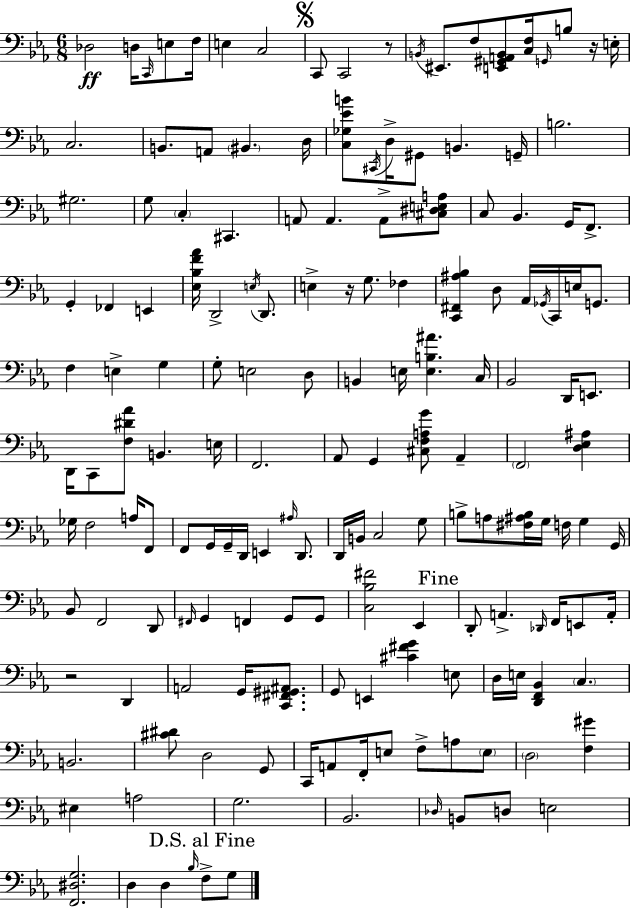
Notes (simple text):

Db3/h D3/s {C2/s} E3/e F3/s E3/q C3/h C2/e C2/h R/e {B2/s} E#2/e. F3/e [E2,G#2,A2,B2]/e [C3,F3]/s {G2/s} B3/e R/s E3/s C3/h. B2/e. A2/e B#2/q. D3/s [C3,Gb3,Eb4,B4]/e {C#2/s} D3/s G#2/e B2/q. G2/s B3/h. G#3/h. G3/e C3/q C#2/q. A2/e A2/q. A2/e [C#3,D#3,E3,A3]/e C3/e Bb2/q. G2/s F2/e. G2/q Fb2/q E2/q [Eb3,Bb3,F4,Ab4]/s D2/h {E3/s} D2/e. E3/q R/s G3/e. Fb3/q [C2,F#2,A#3,Bb3]/q D3/e Ab2/s {Gb2/s} C2/s E3/s G2/e. F3/q E3/q G3/q G3/e E3/h D3/e B2/q E3/s [E3,B3,A#4]/q. C3/s Bb2/h D2/s E2/e. D2/s C2/e [F3,D#4,Ab4]/e B2/q. E3/s F2/h. Ab2/e G2/q [C#3,F3,A3,G4]/e Ab2/q F2/h [D3,Eb3,A#3]/q Gb3/s F3/h A3/s F2/e F2/e G2/s G2/s D2/s E2/q {A#3/s} D2/e. D2/s B2/s C3/h G3/e B3/e A3/e [F#3,A#3,B3]/s G3/s F3/s G3/q G2/s Bb2/e F2/h D2/e {F#2/s} G2/q F2/q G2/e G2/e [C3,Bb3,F#4]/h Eb2/q D2/e A2/q. {Db2/s} F2/s E2/e A2/s R/h D2/q A2/h G2/s [C2,F#2,G#2,A#2]/e. G2/e E2/q [C#4,F#4,G4]/q E3/e D3/s E3/s [D2,F2,Bb2]/q C3/q. B2/h. [C#4,D#4]/e D3/h G2/e C2/s A2/e F2/s E3/e F3/e A3/e E3/e D3/h [F3,G#4]/q E#3/q A3/h G3/h. Bb2/h. {Db3/s} B2/e D3/e E3/h [F2,D#3,G3]/h. D3/q D3/q {Bb3/s} F3/e G3/e